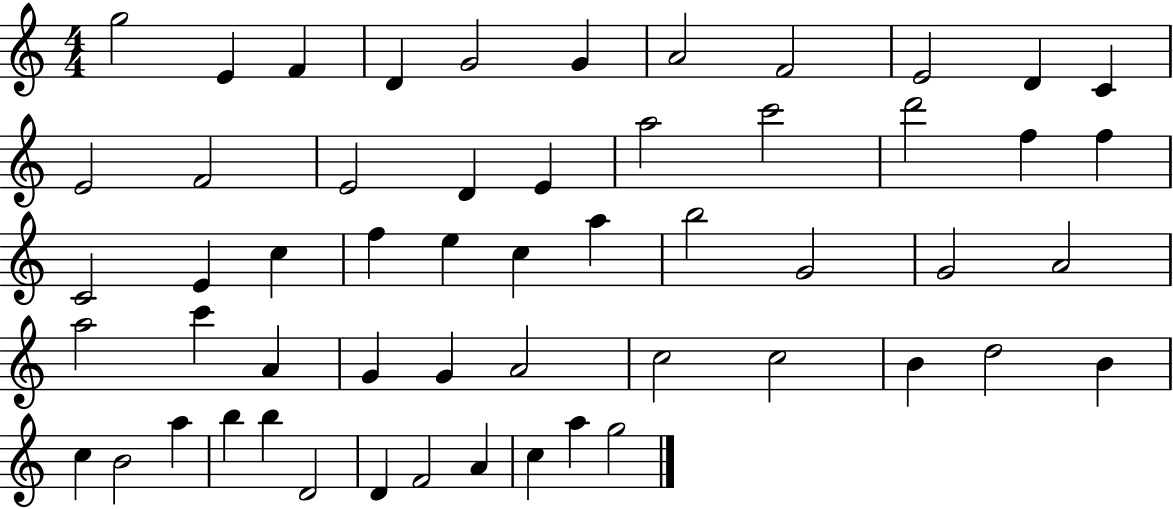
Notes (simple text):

G5/h E4/q F4/q D4/q G4/h G4/q A4/h F4/h E4/h D4/q C4/q E4/h F4/h E4/h D4/q E4/q A5/h C6/h D6/h F5/q F5/q C4/h E4/q C5/q F5/q E5/q C5/q A5/q B5/h G4/h G4/h A4/h A5/h C6/q A4/q G4/q G4/q A4/h C5/h C5/h B4/q D5/h B4/q C5/q B4/h A5/q B5/q B5/q D4/h D4/q F4/h A4/q C5/q A5/q G5/h